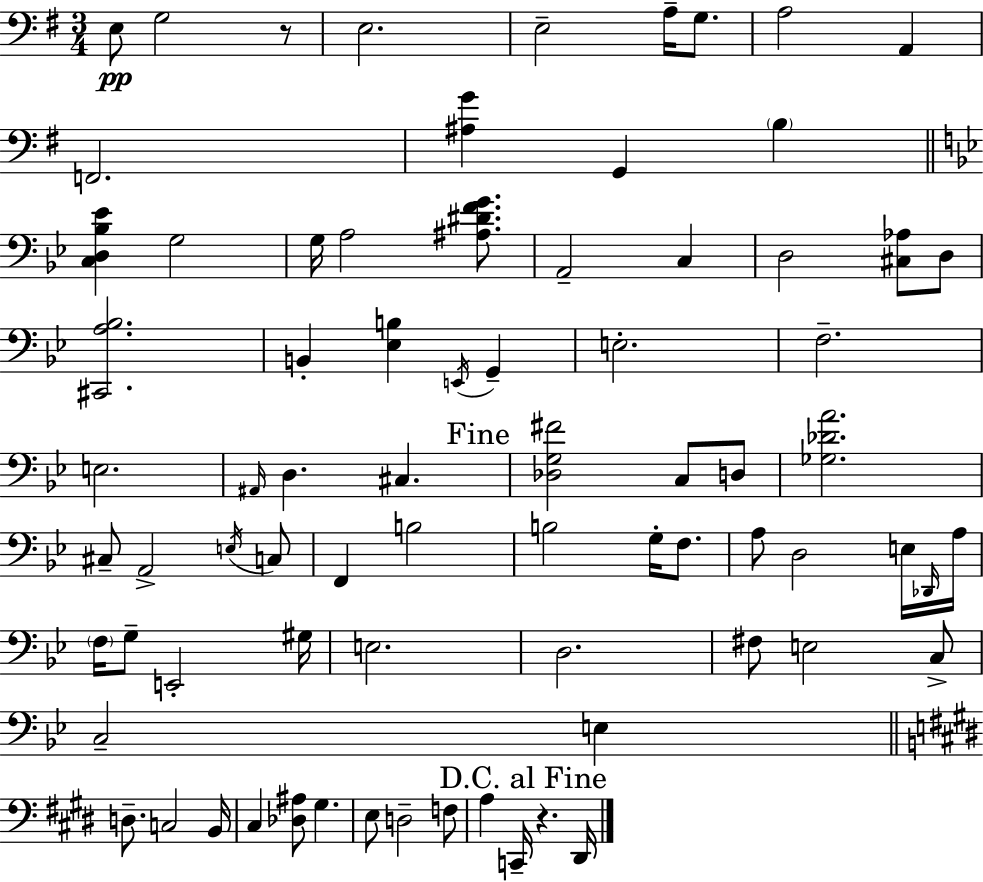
E3/e G3/h R/e E3/h. E3/h A3/s G3/e. A3/h A2/q F2/h. [A#3,G4]/q G2/q B3/q [C3,D3,Bb3,Eb4]/q G3/h G3/s A3/h [A#3,D#4,F4,G4]/e. A2/h C3/q D3/h [C#3,Ab3]/e D3/e [C#2,A3,Bb3]/h. B2/q [Eb3,B3]/q {E2/s} G2/q E3/h. F3/h. E3/h. {A#2/s} D3/q. C#3/q. [Db3,G3,F#4]/h C3/e D3/e [Gb3,Db4,A4]/h. C#3/e A2/h {E3/s} C3/e F2/q B3/h B3/h G3/s F3/e. A3/e D3/h E3/s {Db2/s} A3/s F3/s G3/e E2/h G#3/s E3/h. D3/h. F#3/e E3/h C3/e C3/h E3/q D3/e. C3/h B2/s C#3/q [Db3,A#3]/e G#3/q. E3/e D3/h F3/e A3/q C2/s R/q. D#2/s